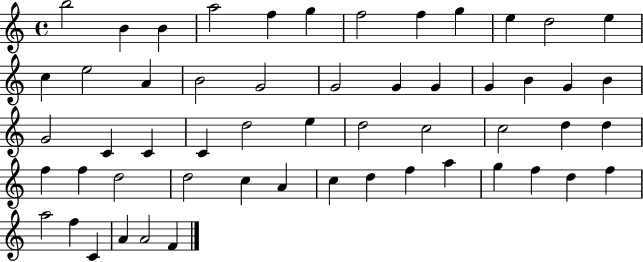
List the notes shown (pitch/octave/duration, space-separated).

B5/h B4/q B4/q A5/h F5/q G5/q F5/h F5/q G5/q E5/q D5/h E5/q C5/q E5/h A4/q B4/h G4/h G4/h G4/q G4/q G4/q B4/q G4/q B4/q G4/h C4/q C4/q C4/q D5/h E5/q D5/h C5/h C5/h D5/q D5/q F5/q F5/q D5/h D5/h C5/q A4/q C5/q D5/q F5/q A5/q G5/q F5/q D5/q F5/q A5/h F5/q C4/q A4/q A4/h F4/q